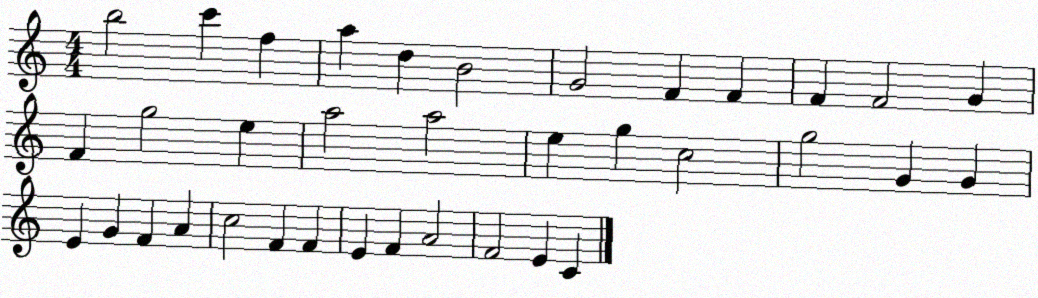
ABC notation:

X:1
T:
M:4/4
L:1/8
K:C
b4 c'2 f2 | a2 d2 B4 | G4 F2 F2 | F2 F4 G2 |
F2 g4 e2 | a4 a4 | e2 g2 c4 | g4 G2 G2 |
E2 G2 F2 A2 | c4 F2 F2 | E2 F2 A4 | F4 E2 C2 |]